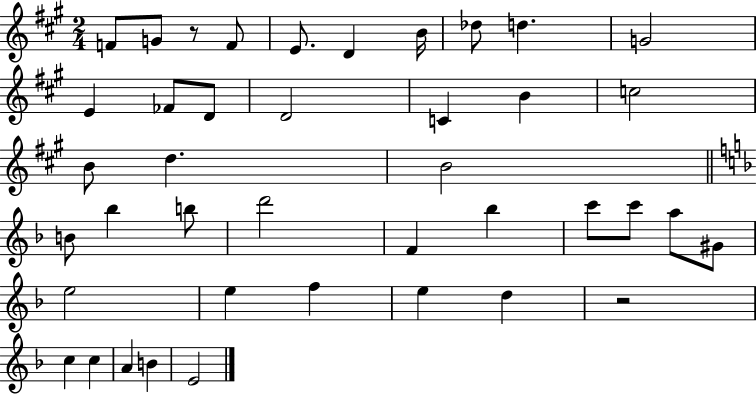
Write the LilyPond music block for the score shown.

{
  \clef treble
  \numericTimeSignature
  \time 2/4
  \key a \major
  f'8 g'8 r8 f'8 | e'8. d'4 b'16 | des''8 d''4. | g'2 | \break e'4 fes'8 d'8 | d'2 | c'4 b'4 | c''2 | \break b'8 d''4. | b'2 | \bar "||" \break \key f \major b'8 bes''4 b''8 | d'''2 | f'4 bes''4 | c'''8 c'''8 a''8 gis'8 | \break e''2 | e''4 f''4 | e''4 d''4 | r2 | \break c''4 c''4 | a'4 b'4 | e'2 | \bar "|."
}